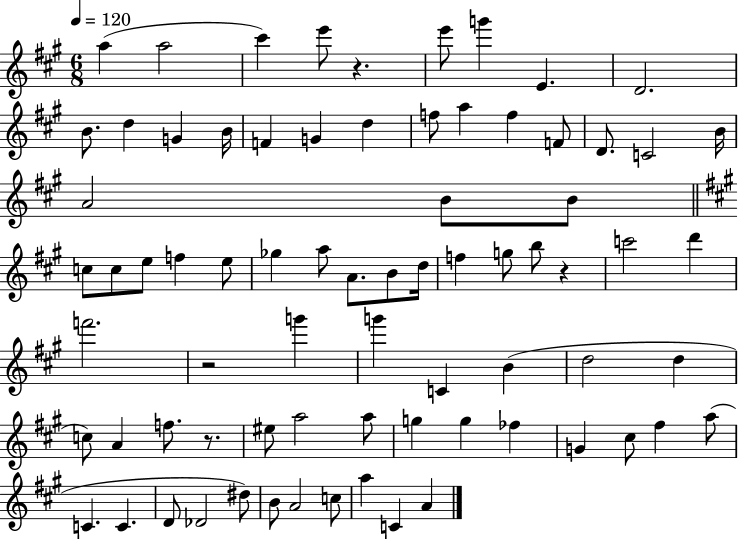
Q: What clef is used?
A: treble